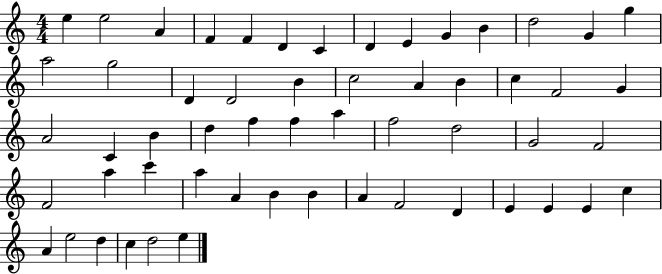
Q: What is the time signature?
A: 4/4